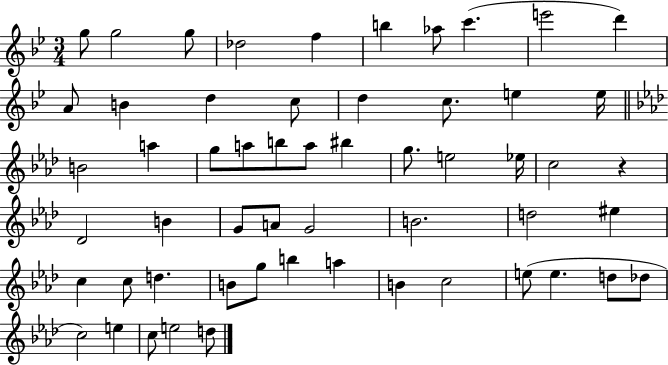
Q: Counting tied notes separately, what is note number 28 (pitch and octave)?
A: Eb5